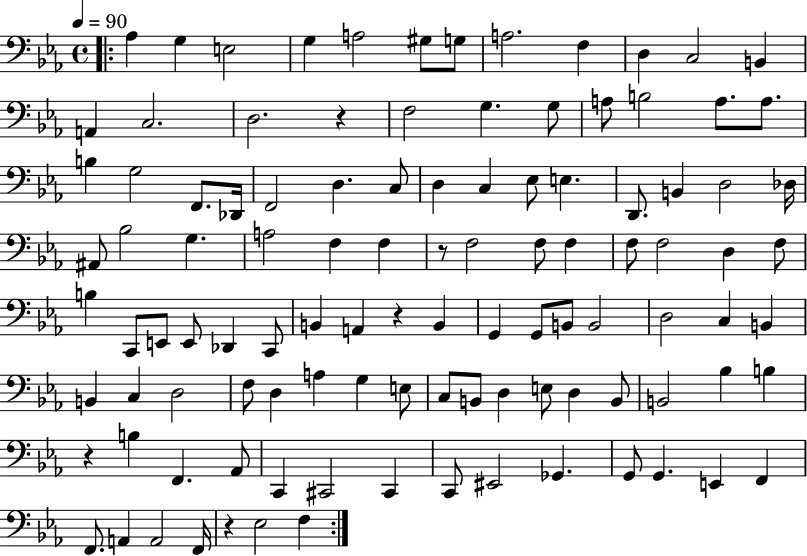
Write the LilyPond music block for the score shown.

{
  \clef bass
  \time 4/4
  \defaultTimeSignature
  \key ees \major
  \tempo 4 = 90
  \repeat volta 2 { \bar ".|:" aes4 g4 e2 | g4 a2 gis8 g8 | a2. f4 | d4 c2 b,4 | \break a,4 c2. | d2. r4 | f2 g4. g8 | a8 b2 a8. a8. | \break b4 g2 f,8. des,16 | f,2 d4. c8 | d4 c4 ees8 e4. | d,8. b,4 d2 des16 | \break ais,8 bes2 g4. | a2 f4 f4 | r8 f2 f8 f4 | f8 f2 d4 f8 | \break b4 c,8 e,8 e,8 des,4 c,8 | b,4 a,4 r4 b,4 | g,4 g,8 b,8 b,2 | d2 c4 b,4 | \break b,4 c4 d2 | f8 d4 a4 g4 e8 | c8 b,8 d4 e8 d4 b,8 | b,2 bes4 b4 | \break r4 b4 f,4. aes,8 | c,4 cis,2 cis,4 | c,8 eis,2 ges,4. | g,8 g,4. e,4 f,4 | \break f,8. a,4 a,2 f,16 | r4 ees2 f4 | }
}